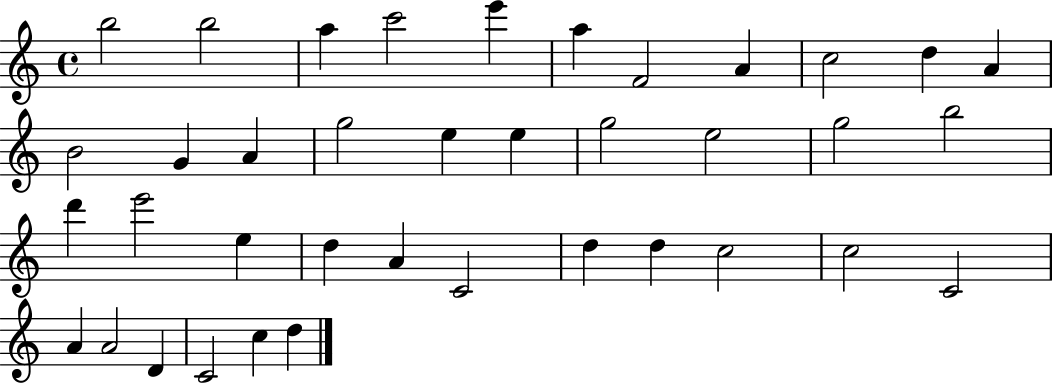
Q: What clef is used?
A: treble